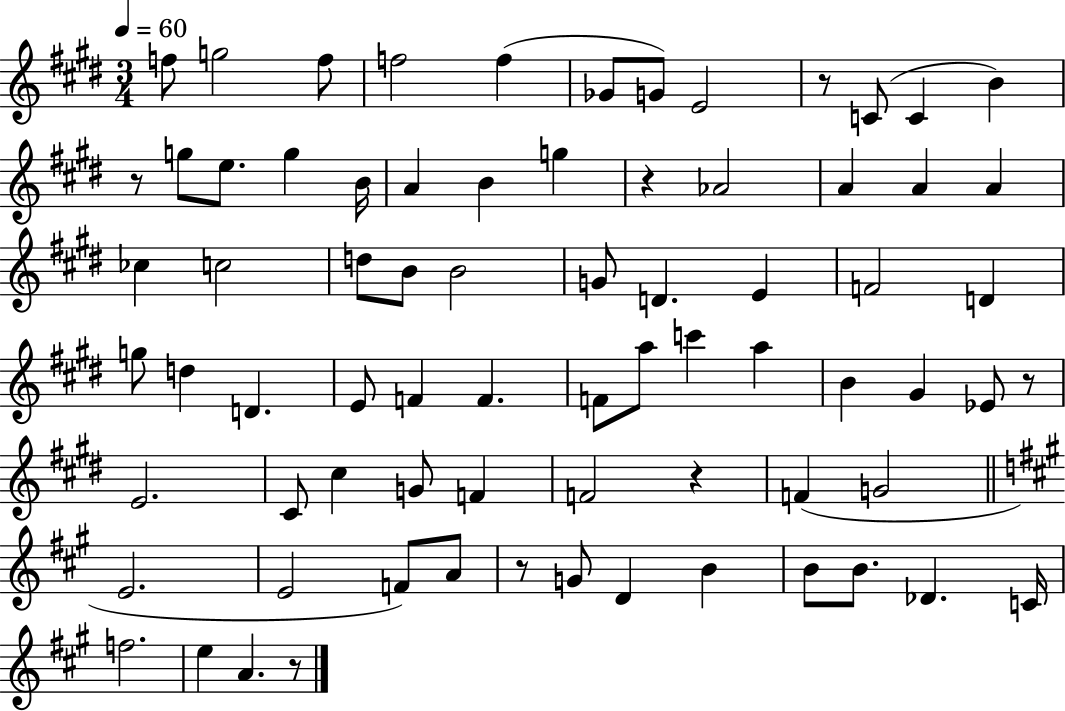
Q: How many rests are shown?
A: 7